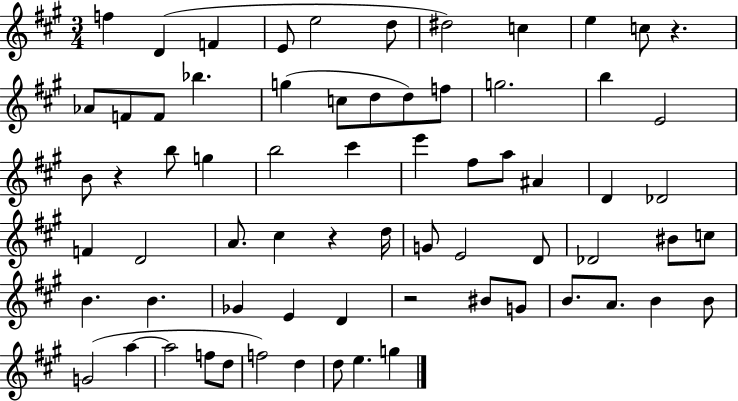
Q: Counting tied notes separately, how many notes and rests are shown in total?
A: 69